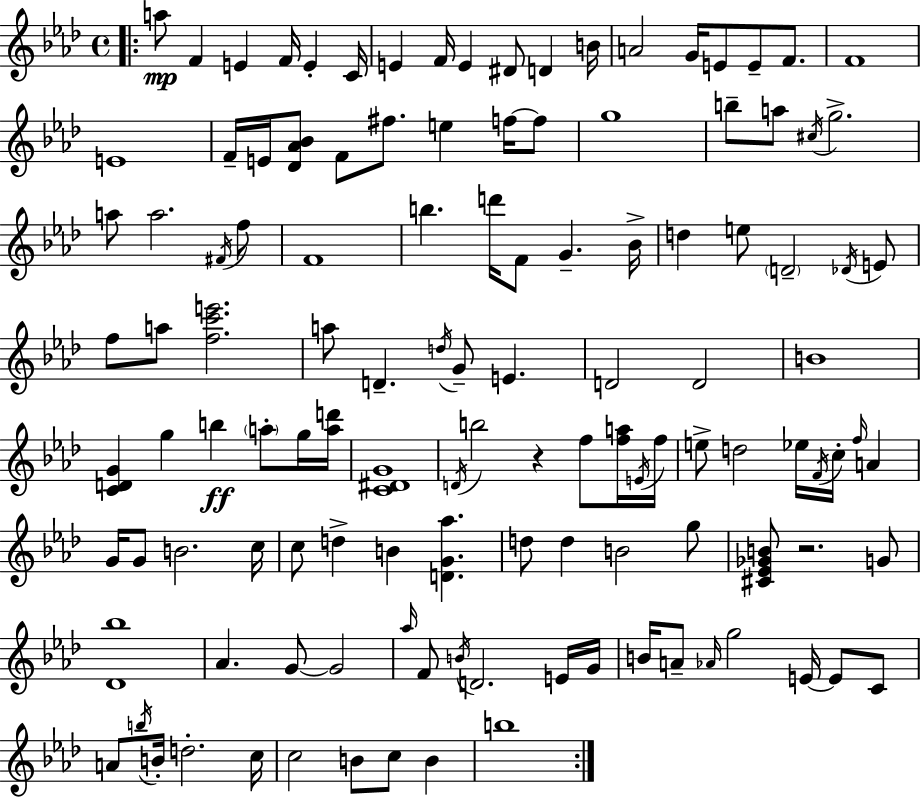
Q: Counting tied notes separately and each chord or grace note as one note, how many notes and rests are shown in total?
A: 121